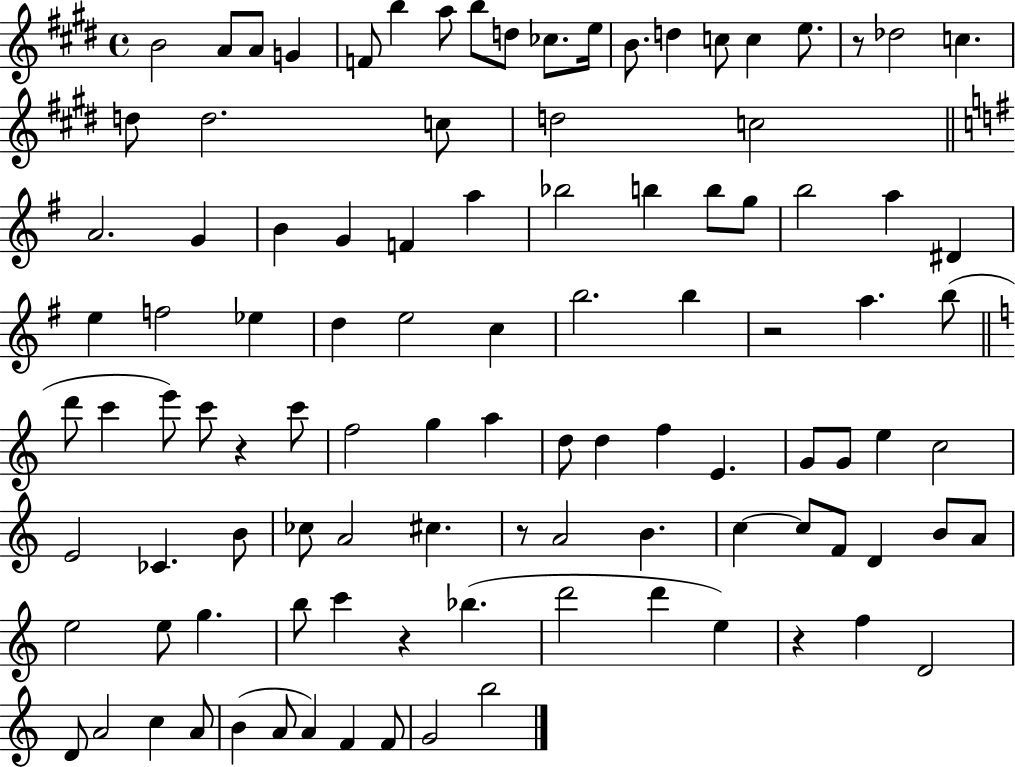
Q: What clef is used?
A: treble